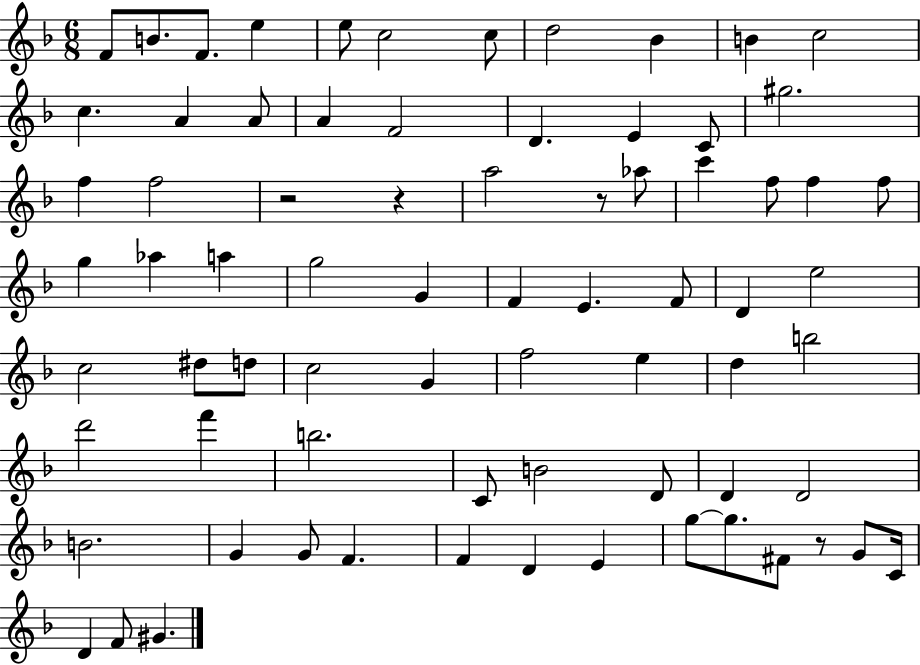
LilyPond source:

{
  \clef treble
  \numericTimeSignature
  \time 6/8
  \key f \major
  f'8 b'8. f'8. e''4 | e''8 c''2 c''8 | d''2 bes'4 | b'4 c''2 | \break c''4. a'4 a'8 | a'4 f'2 | d'4. e'4 c'8 | gis''2. | \break f''4 f''2 | r2 r4 | a''2 r8 aes''8 | c'''4 f''8 f''4 f''8 | \break g''4 aes''4 a''4 | g''2 g'4 | f'4 e'4. f'8 | d'4 e''2 | \break c''2 dis''8 d''8 | c''2 g'4 | f''2 e''4 | d''4 b''2 | \break d'''2 f'''4 | b''2. | c'8 b'2 d'8 | d'4 d'2 | \break b'2. | g'4 g'8 f'4. | f'4 d'4 e'4 | g''8~ g''8. fis'8 r8 g'8 c'16 | \break d'4 f'8 gis'4. | \bar "|."
}